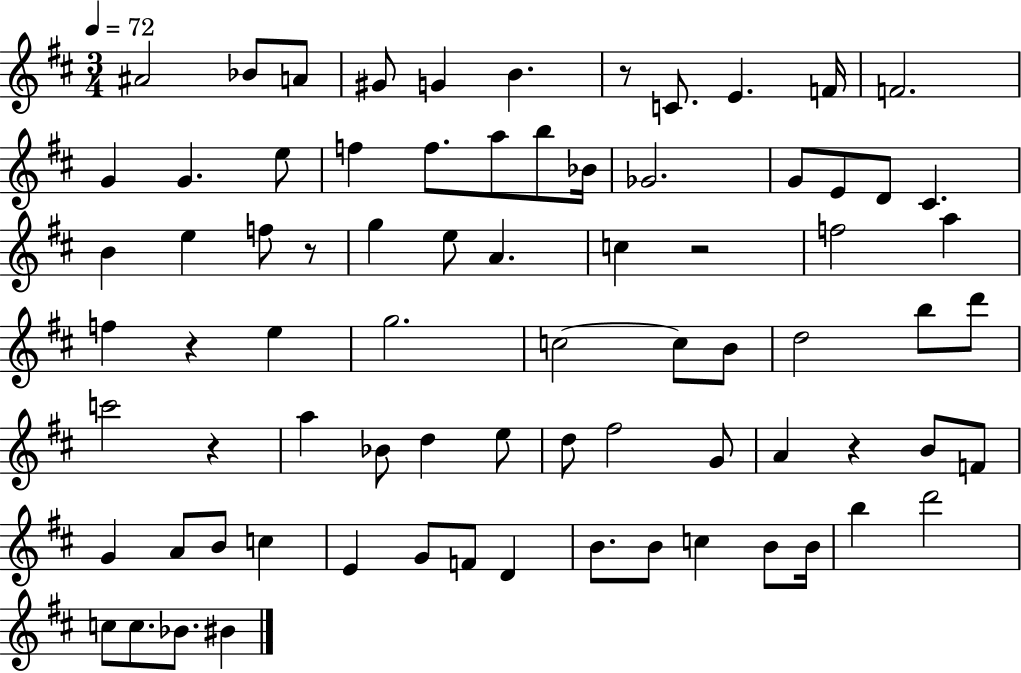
A#4/h Bb4/e A4/e G#4/e G4/q B4/q. R/e C4/e. E4/q. F4/s F4/h. G4/q G4/q. E5/e F5/q F5/e. A5/e B5/e Bb4/s Gb4/h. G4/e E4/e D4/e C#4/q. B4/q E5/q F5/e R/e G5/q E5/e A4/q. C5/q R/h F5/h A5/q F5/q R/q E5/q G5/h. C5/h C5/e B4/e D5/h B5/e D6/e C6/h R/q A5/q Bb4/e D5/q E5/e D5/e F#5/h G4/e A4/q R/q B4/e F4/e G4/q A4/e B4/e C5/q E4/q G4/e F4/e D4/q B4/e. B4/e C5/q B4/e B4/s B5/q D6/h C5/e C5/e. Bb4/e. B#4/q